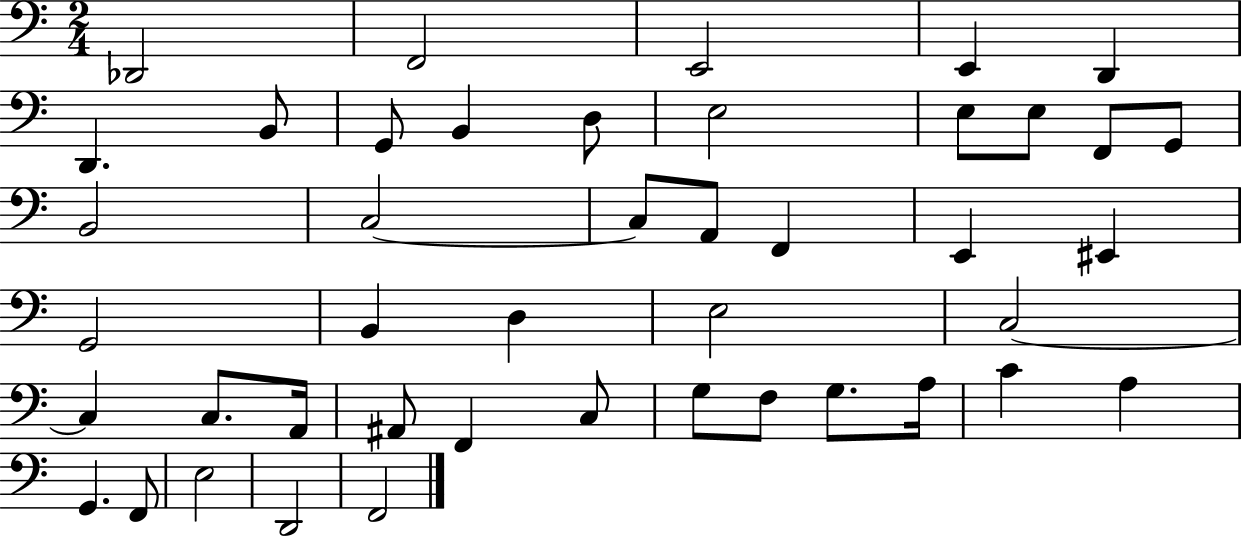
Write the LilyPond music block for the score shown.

{
  \clef bass
  \numericTimeSignature
  \time 2/4
  \key c \major
  des,2 | f,2 | e,2 | e,4 d,4 | \break d,4. b,8 | g,8 b,4 d8 | e2 | e8 e8 f,8 g,8 | \break b,2 | c2~ | c8 a,8 f,4 | e,4 eis,4 | \break g,2 | b,4 d4 | e2 | c2~ | \break c4 c8. a,16 | ais,8 f,4 c8 | g8 f8 g8. a16 | c'4 a4 | \break g,4. f,8 | e2 | d,2 | f,2 | \break \bar "|."
}